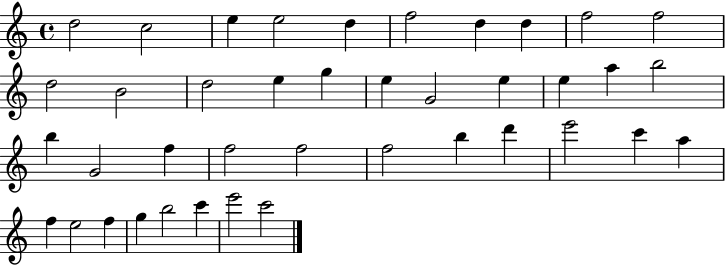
D5/h C5/h E5/q E5/h D5/q F5/h D5/q D5/q F5/h F5/h D5/h B4/h D5/h E5/q G5/q E5/q G4/h E5/q E5/q A5/q B5/h B5/q G4/h F5/q F5/h F5/h F5/h B5/q D6/q E6/h C6/q A5/q F5/q E5/h F5/q G5/q B5/h C6/q E6/h C6/h